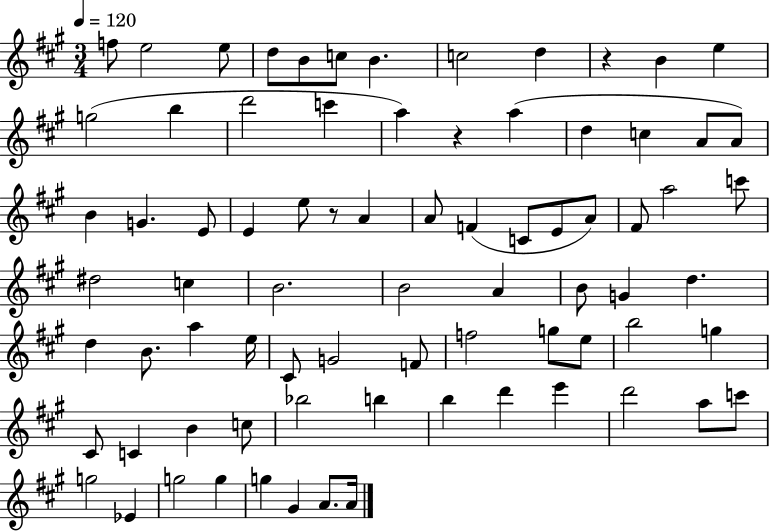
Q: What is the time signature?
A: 3/4